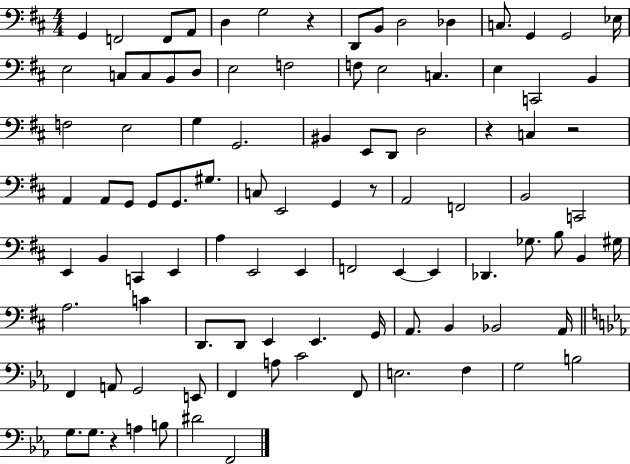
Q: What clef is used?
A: bass